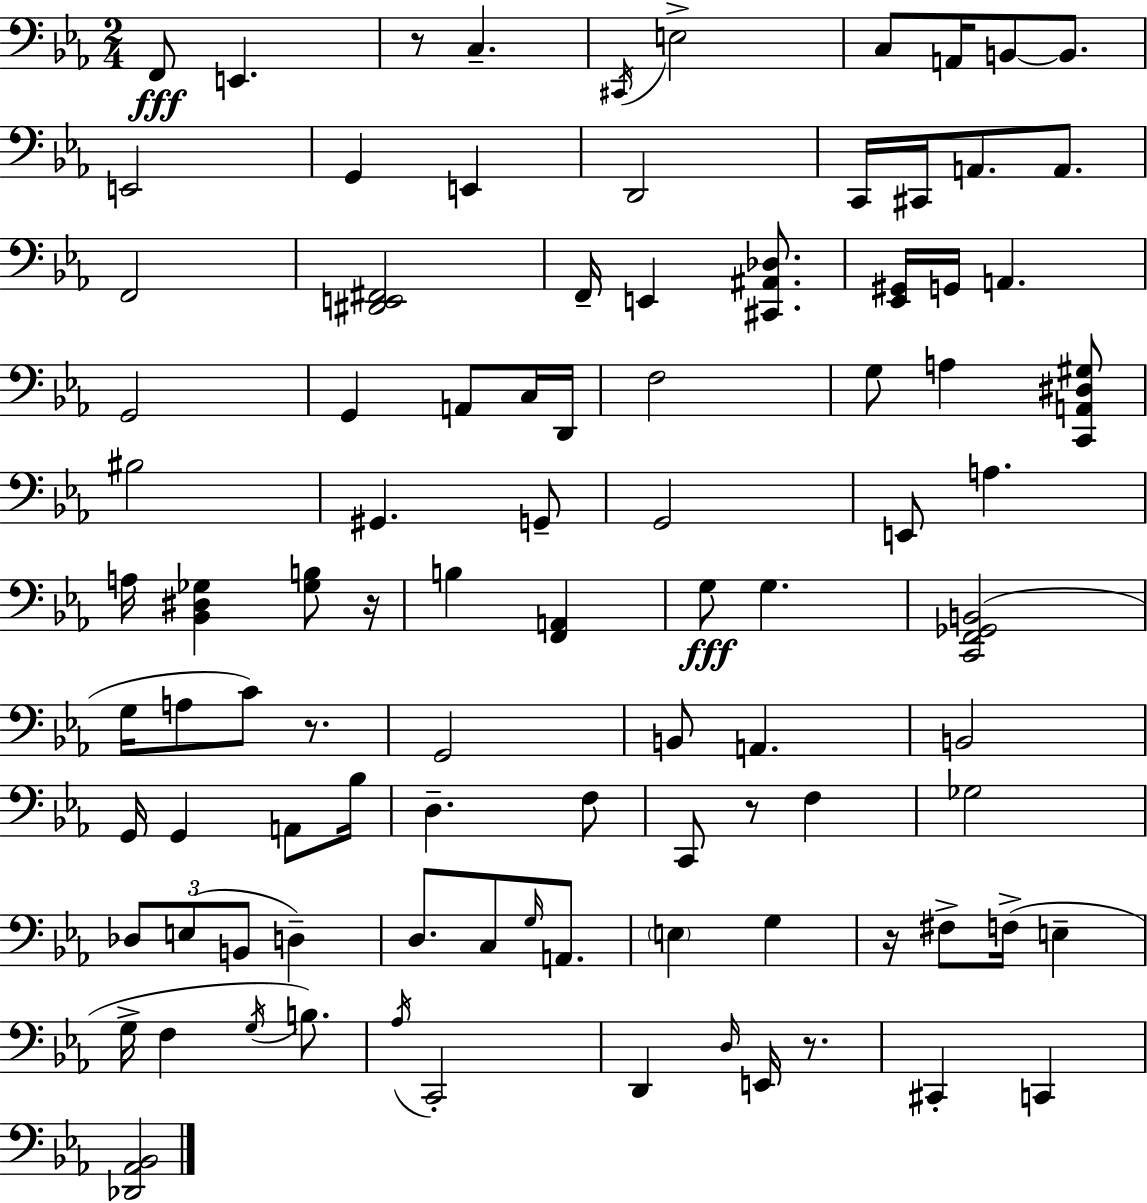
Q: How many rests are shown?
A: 6